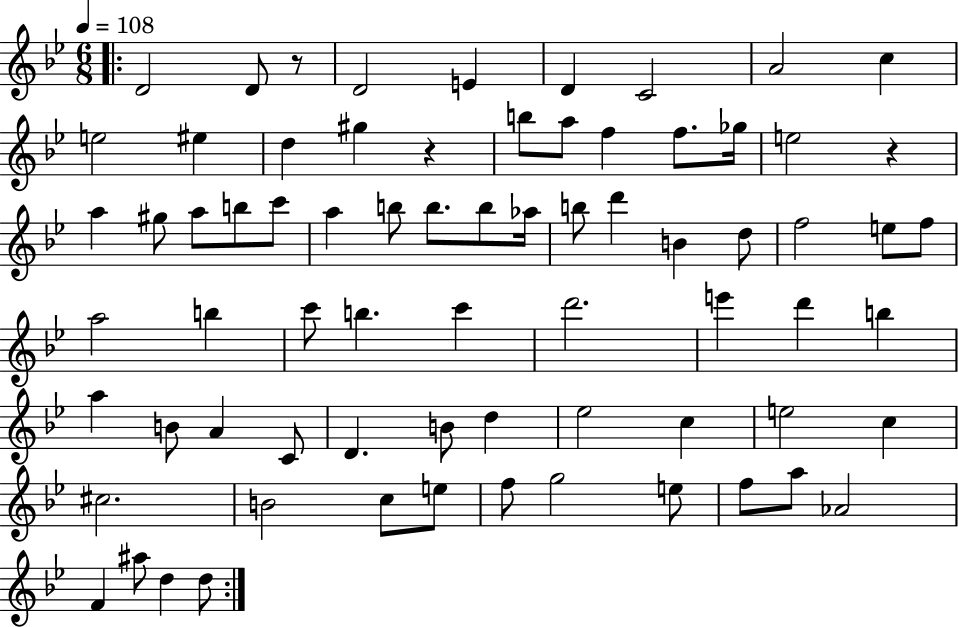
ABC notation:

X:1
T:
M:6/8
L:1/8
Q:1/4=108
K:Bb
|: D4 D z | D4 =E2 | D2 C4 | A4 c2 |
=e4 ^e2 | d2 ^g2 z2 | =b a f2 f3/2 _g/2 | =e4 z2 |
a2 ^g a =b c' | a2 =b =b3/2 =b _a/2 | =b d'2 =B2 d | f4 =e f |
a4 =b2 | c' =b3 c'2 | d'6 | =e'2 d'2 =b2 |
a2 =B A2 C | D3 =B d2 | e4 c2 | =e4 c2 |
^c6 | =B4 c =e | f g4 =e | f a _A4 |
F2 ^a d2 d :|